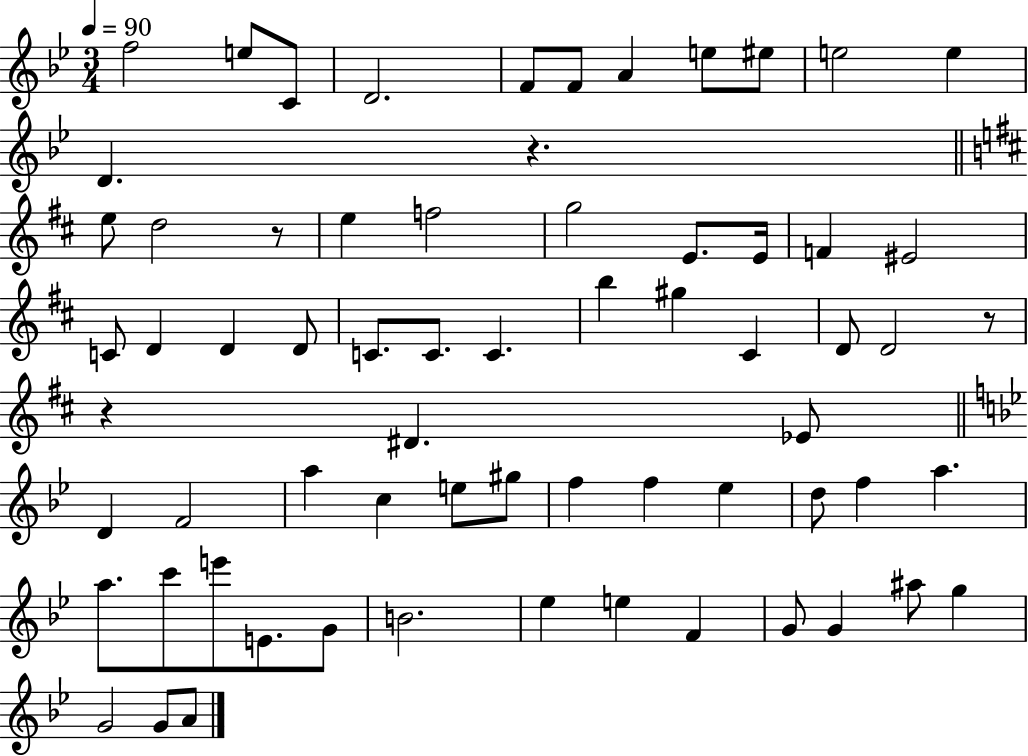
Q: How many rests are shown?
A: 4